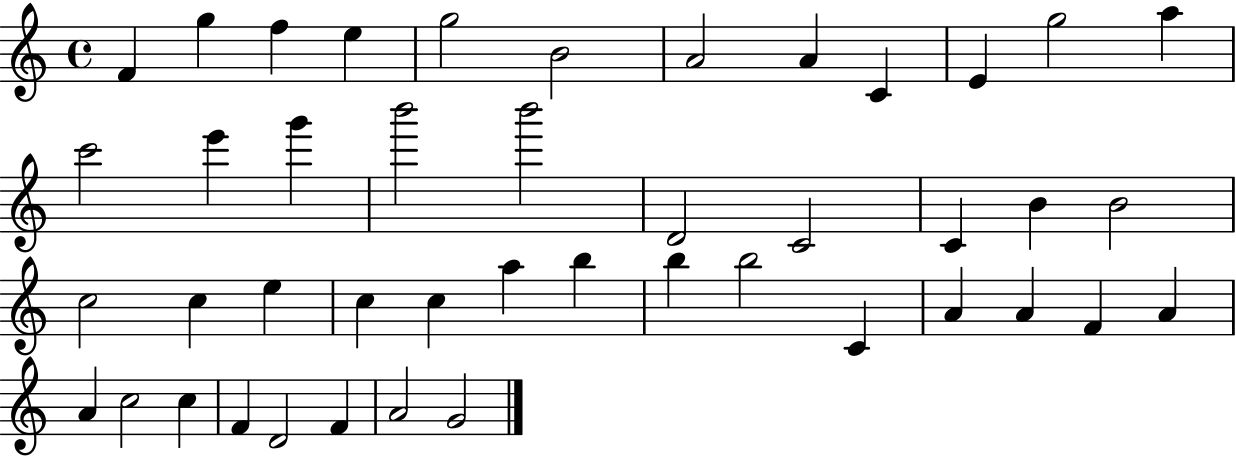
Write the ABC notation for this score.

X:1
T:
M:C
L:1/8
K:C
F2 g2 f2 e2 | g4 B4 | A4 A2 C2 | E2 g4 a2 |
c'4 e'2 g'2 | b'4 b'4 | D4 C4 | C2 B2 B4 |
c4 c2 e2 | c2 c2 a2 b2 | b2 b4 C2 | A2 A2 F2 A2 |
A2 c4 c2 | F2 D4 F2 | A4 G4 |]